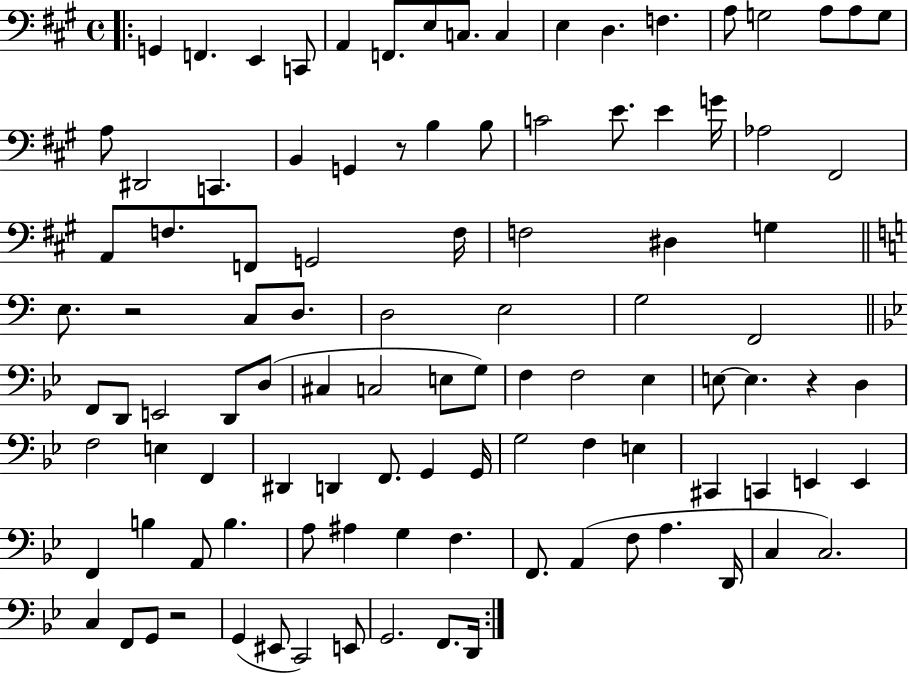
{
  \clef bass
  \time 4/4
  \defaultTimeSignature
  \key a \major
  \repeat volta 2 { \bar ".|:" g,4 f,4. e,4 c,8 | a,4 f,8. e8 c8. c4 | e4 d4. f4. | a8 g2 a8 a8 g8 | \break a8 dis,2 c,4. | b,4 g,4 r8 b4 b8 | c'2 e'8. e'4 g'16 | aes2 fis,2 | \break a,8 f8. f,8 g,2 f16 | f2 dis4 g4 | \bar "||" \break \key a \minor e8. r2 c8 d8. | d2 e2 | g2 f,2 | \bar "||" \break \key bes \major f,8 d,8 e,2 d,8 d8( | cis4 c2 e8 g8) | f4 f2 ees4 | e8~ e4. r4 d4 | \break f2 e4 f,4 | dis,4 d,4 f,8. g,4 g,16 | g2 f4 e4 | cis,4 c,4 e,4 e,4 | \break f,4 b4 a,8 b4. | a8 ais4 g4 f4. | f,8. a,4( f8 a4. d,16 | c4 c2.) | \break c4 f,8 g,8 r2 | g,4( eis,8 c,2) e,8 | g,2. f,8. d,16 | }
}